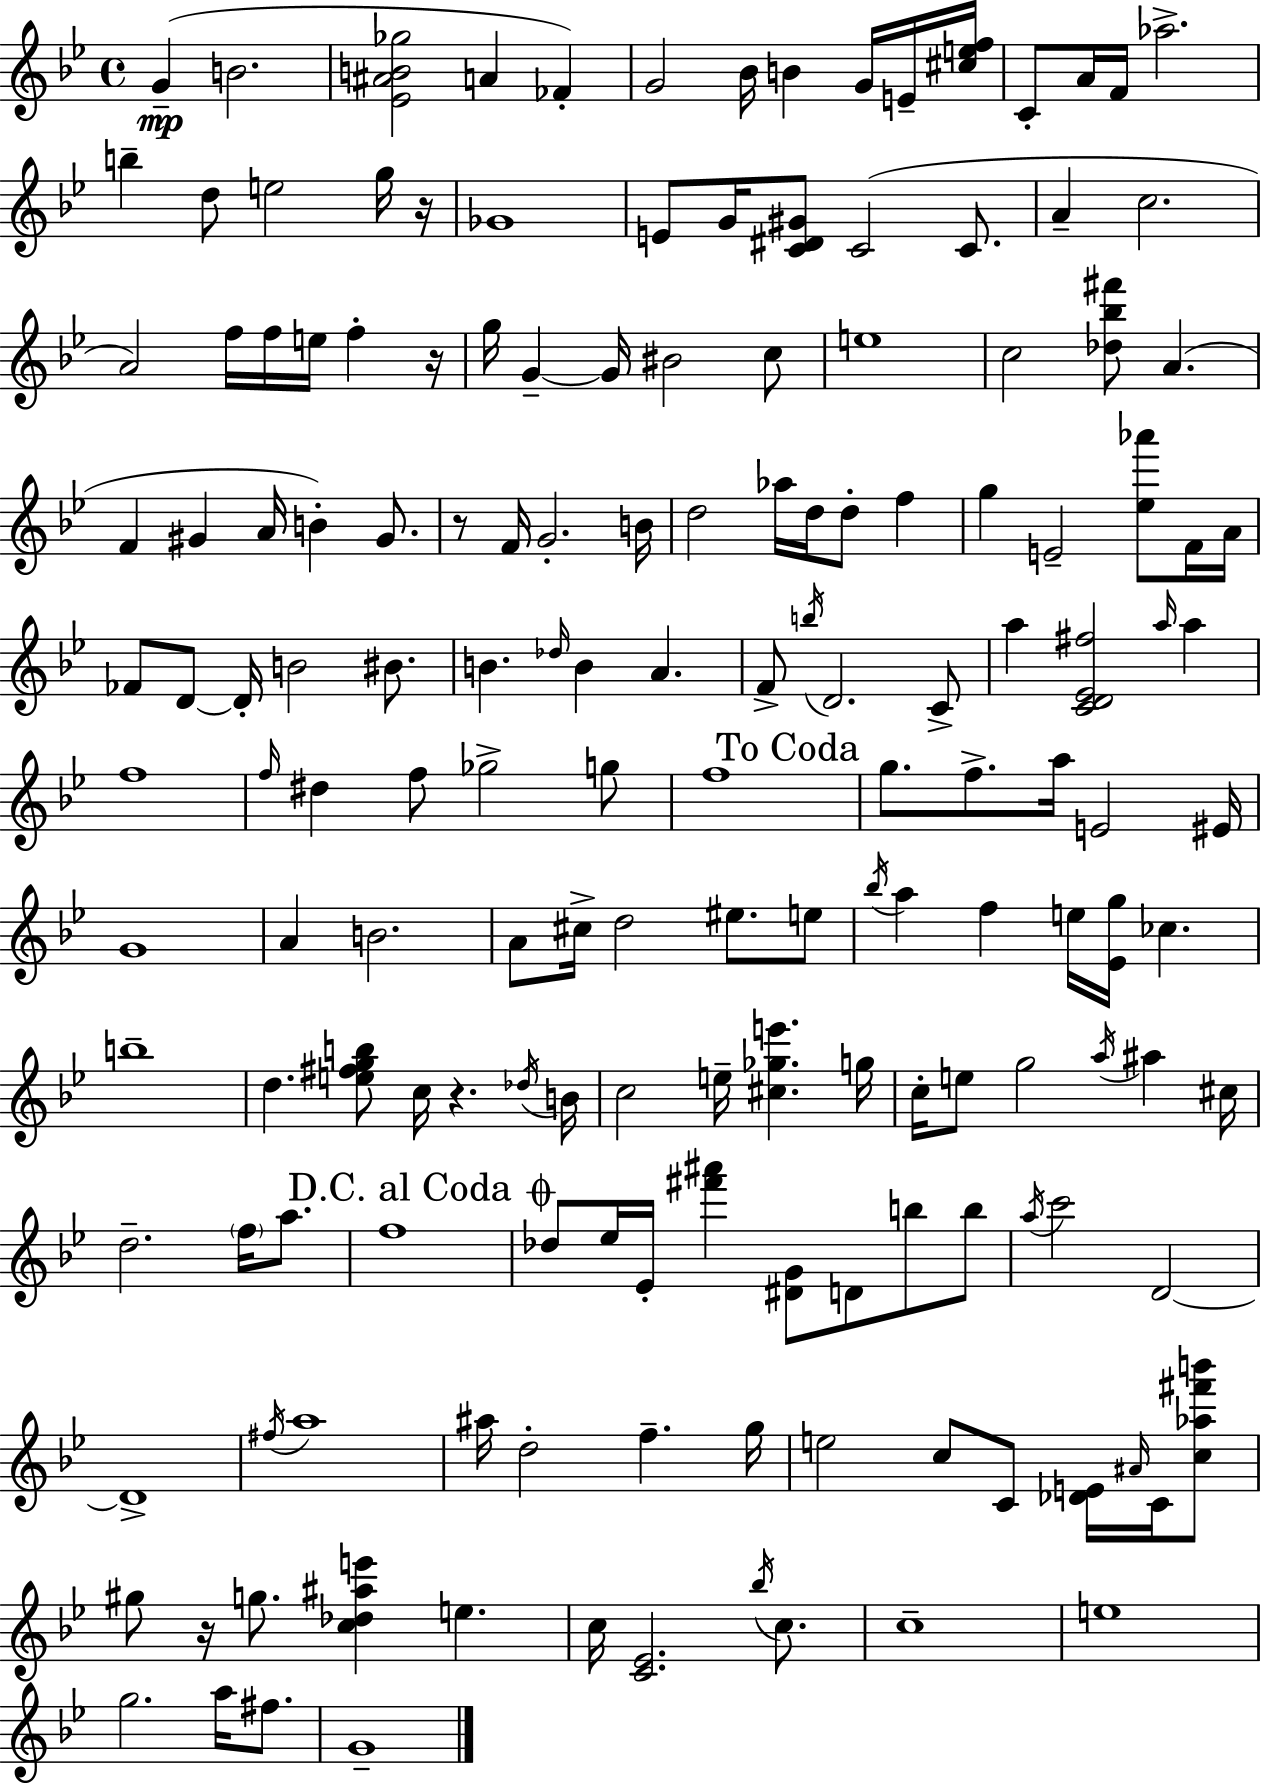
{
  \clef treble
  \time 4/4
  \defaultTimeSignature
  \key g \minor
  g'4--(\mp b'2. | <ees' ais' b' ges''>2 a'4 fes'4-.) | g'2 bes'16 b'4 g'16 e'16-- <cis'' e'' f''>16 | c'8-. a'16 f'16 aes''2.-> | \break b''4-- d''8 e''2 g''16 r16 | ges'1 | e'8 g'16 <c' dis' gis'>8 c'2( c'8. | a'4-- c''2. | \break a'2) f''16 f''16 e''16 f''4-. r16 | g''16 g'4--~ g'16 bis'2 c''8 | e''1 | c''2 <des'' bes'' fis'''>8 a'4.( | \break f'4 gis'4 a'16 b'4-.) gis'8. | r8 f'16 g'2.-. b'16 | d''2 aes''16 d''16 d''8-. f''4 | g''4 e'2-- <ees'' aes'''>8 f'16 a'16 | \break fes'8 d'8~ d'16-. b'2 bis'8. | b'4. \grace { des''16 } b'4 a'4. | f'8-> \acciaccatura { b''16 } d'2. c'8-> | a''4 <c' d' ees' fis''>2 \grace { a''16 } a''4 | \break f''1 | \grace { f''16 } dis''4 f''8 ges''2-> g''8 | f''1 | \once \override Score.RehearsalMark.break-visibility = #begin-of-line-invisible \once \override Score.RehearsalMark.self-alignment-X = #RIGHT \mark "To Coda" g''8. f''8.-> a''16 e'2 eis'16 | \break g'1 | a'4 b'2. | a'8 cis''16-> d''2 eis''8. e''8 | \acciaccatura { bes''16 } a''4 f''4 e''16 <ees' g''>16 ces''4. | \break b''1-- | d''4. <e'' fis'' g'' b''>8 c''16 r4. \acciaccatura { des''16 } b'16 | c''2 e''16-- <cis'' ges'' e'''>4. g''16 | c''16-. e''8 g''2 \acciaccatura { a''16 } ais''4 cis''16 | \break d''2.-- \parenthesize f''16 a''8. | f''1 | \once \override Score.RehearsalMark.break-visibility = #begin-of-line-invisible \once \override Score.RehearsalMark.self-alignment-X = #RIGHT \mark "D.C. al Coda" <>^\markup { \musicglyph "scripts.coda" } des''8 ees''16 ees'16-. <fis''' ais'''>4 <dis' g'>8 d'8 b''8 b''8 | \acciaccatura { a''16 } c'''2 d'2~ | \break d'1-> | \acciaccatura { fis''16 } a''1 | ais''16 d''2-. f''4.-- g''16 | e''2 c''8 c'8 <des' e'>16 \grace { ais'16 } c'16 <c'' aes'' fis''' b'''>8 | \break gis''8 r16 g''8. <c'' des'' ais'' e'''>4 e''4. | c''16 <c' ees'>2. \acciaccatura { bes''16 } c''8. | c''1-- | e''1 | \break g''2. a''16 fis''8. | g'1-- | \bar "|."
}